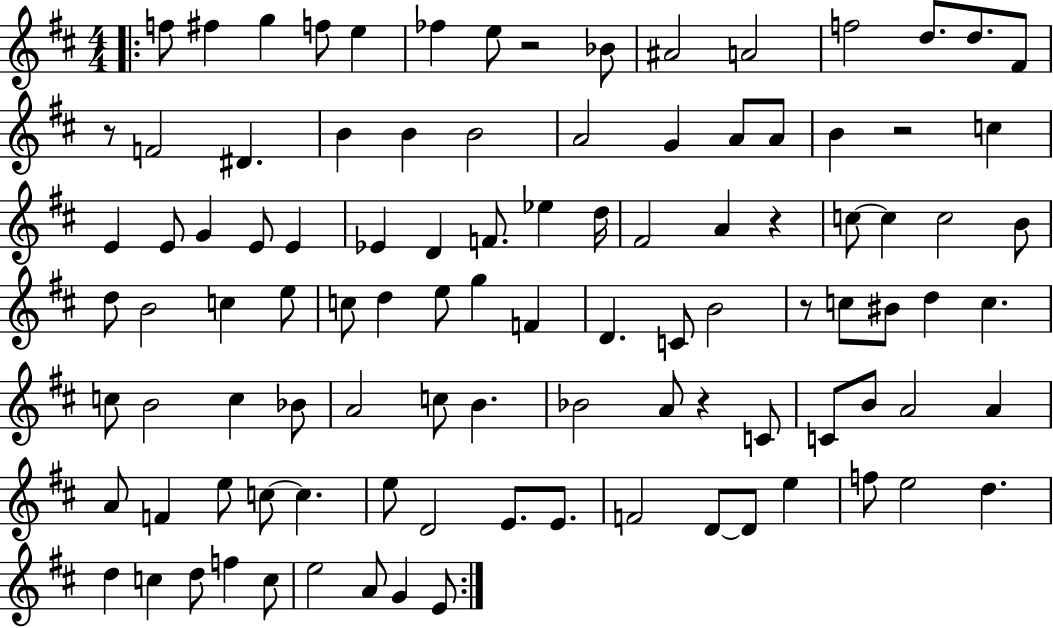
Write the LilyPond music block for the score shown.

{
  \clef treble
  \numericTimeSignature
  \time 4/4
  \key d \major
  \repeat volta 2 { \bar ".|:" f''8 fis''4 g''4 f''8 e''4 | fes''4 e''8 r2 bes'8 | ais'2 a'2 | f''2 d''8. d''8. fis'8 | \break r8 f'2 dis'4. | b'4 b'4 b'2 | a'2 g'4 a'8 a'8 | b'4 r2 c''4 | \break e'4 e'8 g'4 e'8 e'4 | ees'4 d'4 f'8. ees''4 d''16 | fis'2 a'4 r4 | c''8~ c''4 c''2 b'8 | \break d''8 b'2 c''4 e''8 | c''8 d''4 e''8 g''4 f'4 | d'4. c'8 b'2 | r8 c''8 bis'8 d''4 c''4. | \break c''8 b'2 c''4 bes'8 | a'2 c''8 b'4. | bes'2 a'8 r4 c'8 | c'8 b'8 a'2 a'4 | \break a'8 f'4 e''8 c''8~ c''4. | e''8 d'2 e'8. e'8. | f'2 d'8~ d'8 e''4 | f''8 e''2 d''4. | \break d''4 c''4 d''8 f''4 c''8 | e''2 a'8 g'4 e'8 | }
}